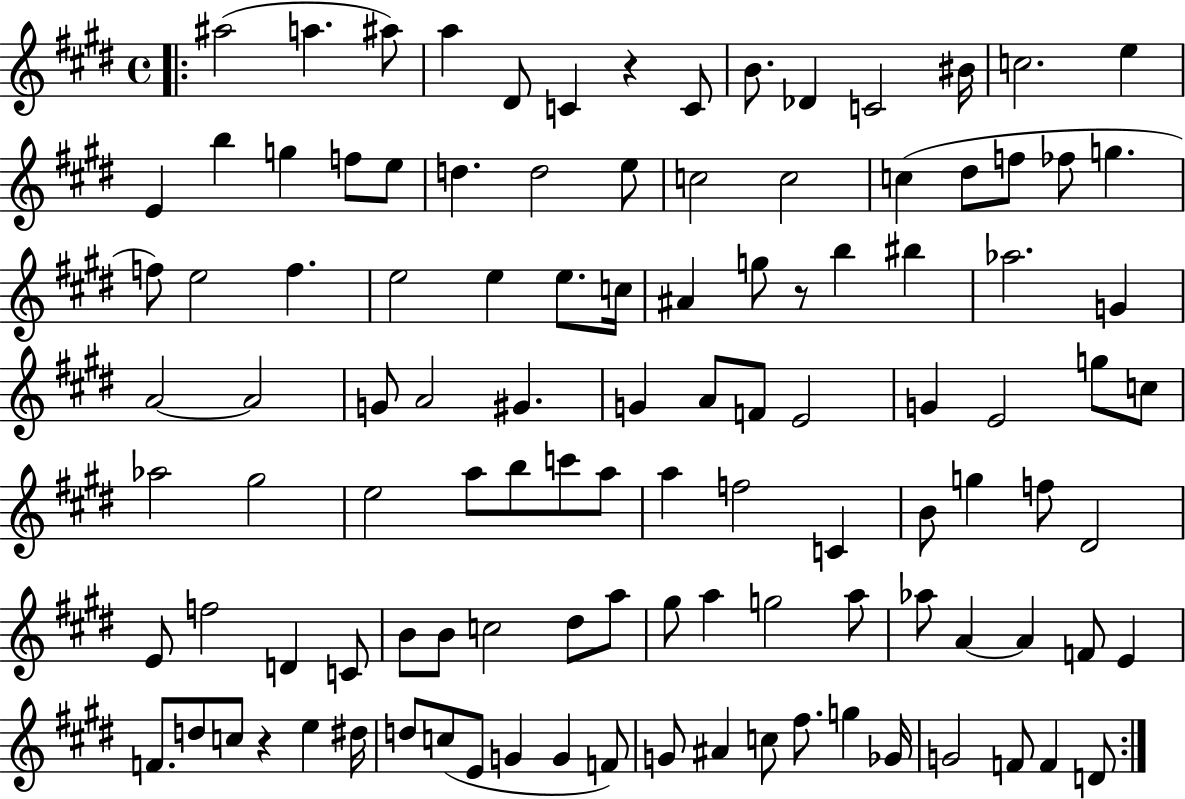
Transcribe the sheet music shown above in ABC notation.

X:1
T:
M:C
L:1/8
K:E
|: (^a4 =a3 ^a) | a2 D =C2 z2 =C | B3/2 _D2 =C4 ^B/2 | =c6 e2 |
E2 b2 =g2 =f e | =d3 =d4 e | =c4 =c4 | (=c2 d =f _f =g3 |
=f) e4 =f3 | e4 e2 e3/2 =c/2 | ^A2 =g z b2 ^b2 | _a6 =G2 |
A4- A4 | =G A4 ^G3 | =G2 A =F E4 | =G2 E4 =g =c |
_a4 g4 | e4 a b =c' a | a2 =f4 =C2 | B =g2 =f D4 |
E =f4 =D2 =C | B B =c4 d a | g a2 =g4 a | _a =A2- =A2 =F E2 |
=F3/2 =d =c z2 e2 ^d/2 | =d (=c E =G2 =G2 =F) | =G ^A2 =c f3/2 =g2 _G/2 | =G4 =F =F2 =D :|